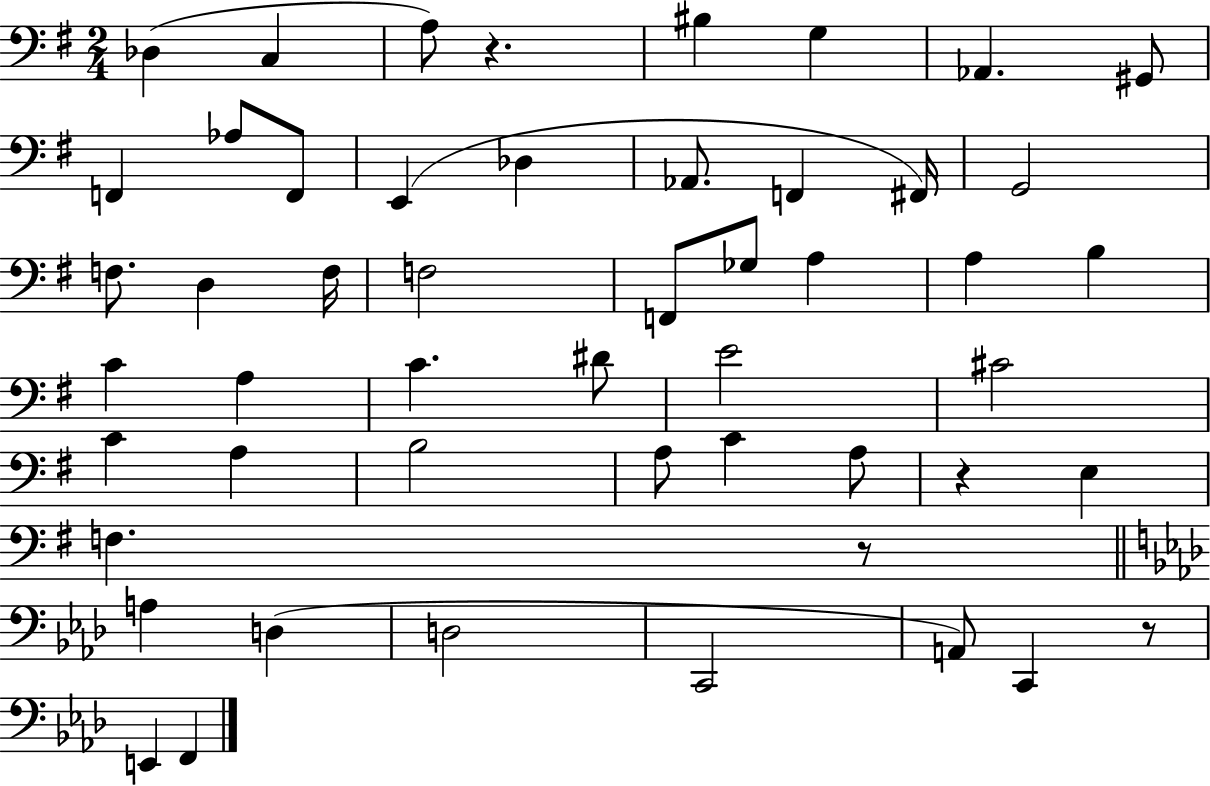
{
  \clef bass
  \numericTimeSignature
  \time 2/4
  \key g \major
  des4( c4 | a8) r4. | bis4 g4 | aes,4. gis,8 | \break f,4 aes8 f,8 | e,4( des4 | aes,8. f,4 fis,16) | g,2 | \break f8. d4 f16 | f2 | f,8 ges8 a4 | a4 b4 | \break c'4 a4 | c'4. dis'8 | e'2 | cis'2 | \break c'4 a4 | b2 | a8 c'4 a8 | r4 e4 | \break f4. r8 | \bar "||" \break \key f \minor a4 d4( | d2 | c,2 | a,8) c,4 r8 | \break e,4 f,4 | \bar "|."
}